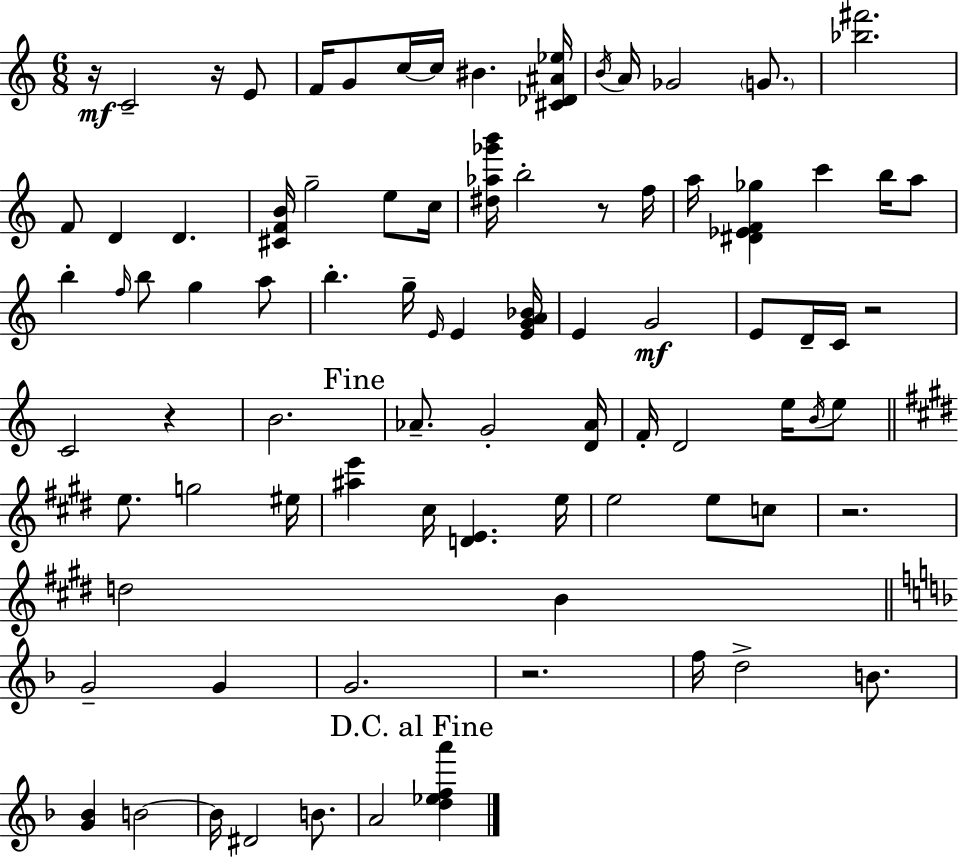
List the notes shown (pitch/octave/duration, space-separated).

R/s C4/h R/s E4/e F4/s G4/e C5/s C5/s B#4/q. [C#4,Db4,A#4,Eb5]/s {B4/s} A4/s Gb4/h G4/e. [Bb5,F#6]/h. F4/e D4/q D4/q. [C#4,F4,B4]/s G5/h E5/e C5/s [D#5,Ab5,Gb6,B6]/s B5/h R/e F5/s A5/s [D#4,Eb4,F4,Gb5]/q C6/q B5/s A5/e B5/q {F5/s} B5/e G5/q A5/e B5/q. G5/s {E4/s} E4/q [E4,G4,A4,Bb4]/s E4/q G4/h E4/e D4/s C4/s R/h C4/h R/q B4/h. Ab4/e. G4/h [D4,Ab4]/s F4/s D4/h E5/s {B4/s} E5/e E5/e. G5/h E#5/s [A#5,E6]/q C#5/s [D4,E4]/q. E5/s E5/h E5/e C5/e R/h. D5/h B4/q G4/h G4/q G4/h. R/h. F5/s D5/h B4/e. [G4,Bb4]/q B4/h B4/s D#4/h B4/e. A4/h [D5,Eb5,F5,A6]/q